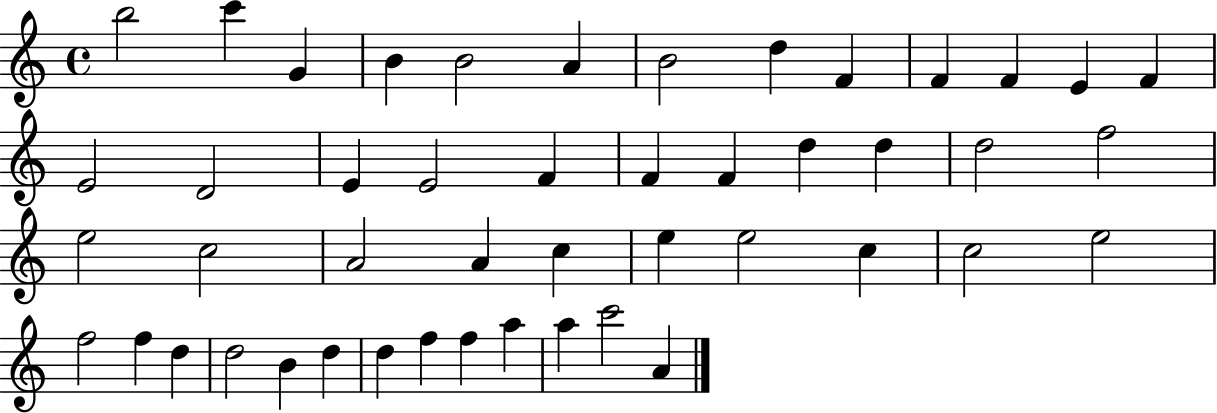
B5/h C6/q G4/q B4/q B4/h A4/q B4/h D5/q F4/q F4/q F4/q E4/q F4/q E4/h D4/h E4/q E4/h F4/q F4/q F4/q D5/q D5/q D5/h F5/h E5/h C5/h A4/h A4/q C5/q E5/q E5/h C5/q C5/h E5/h F5/h F5/q D5/q D5/h B4/q D5/q D5/q F5/q F5/q A5/q A5/q C6/h A4/q